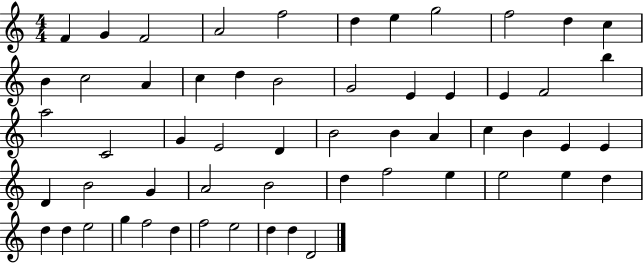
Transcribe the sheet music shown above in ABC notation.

X:1
T:
M:4/4
L:1/8
K:C
F2 G2 F4 | A4 f4 | d2 e2 g4 | f4 d2 c2 |
B2 c4 A2 | c2 d2 B4 | G4 E2 E2 | E2 F4 b2 |
a4 C4 | G2 E4 D2 | B4 B2 A2 | c2 B2 E2 E2 |
D2 B4 G2 | A4 B4 | d2 f4 e2 | e4 e2 d2 |
d2 d2 e4 | g2 f4 d2 | f4 e4 | d2 d2 D4 |]